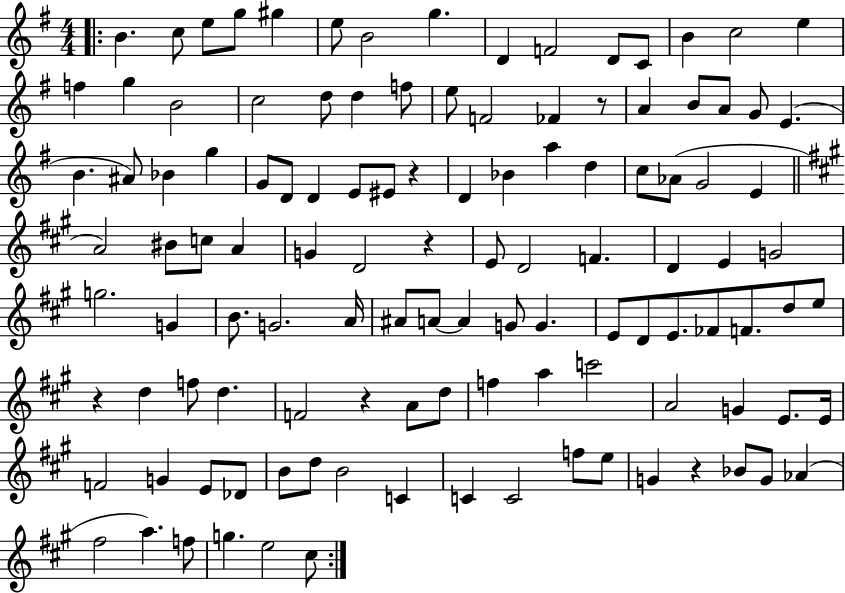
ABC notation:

X:1
T:
M:4/4
L:1/8
K:G
|: B3 c e g ^g2 | e B4 g3 | D2 =F4 D C | B2 c4 e2 |
=f2 g2 B4 | c4 d d2 =f | e =F4 _F2 z | A2 B A G (E3 |
B3 ^A) _B2 g2 | G D D2 E ^E z2 | D2 _B2 a2 d2 | c (_A G4 E2 ||
K:A
A4) ^B =c A2 | =G2 D4 z2 | E D4 =F3 | D2 E2 =G4 |
=g6 =G2 | B3/2 =G6 A/2 | ^A =A- =A2 =G =G3 | E D E3/2 _F =F3/2 d e |
z2 d2 =f d3 | =F4 z2 A d | =f2 a2 =c'4 | A4 =G2 E3/2 E/2 |
=F4 =G2 E _D | B d B4 =C2 | =C2 =C4 =f e | =G2 z2 _B =G (_A2 |
f4 a3) =f | =g3 e4 c :|